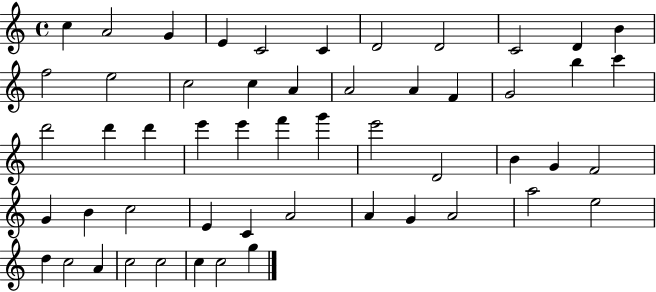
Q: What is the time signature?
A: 4/4